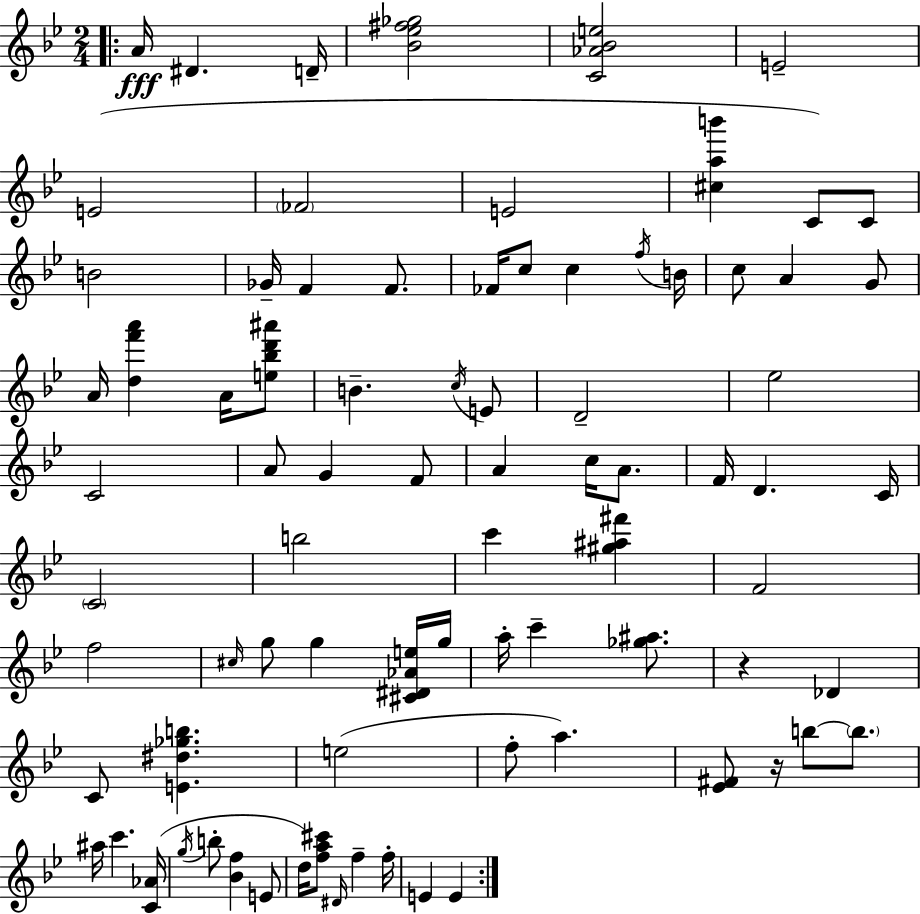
X:1
T:
M:2/4
L:1/8
K:Gm
|: !fff!A/2 ^D3 !tenuto!=D/2 | [Be^f_g]4 | [C_AB=e]4 | !tenuto!=E4 |
(=E4 | _F4 | =E4 | [^ca=b']2 =C) =C |
=B4 | !tenuto!_G/2 F2 F3/2 | _F/2 c c2 {/=f/2} =B/2 | c A2 G |
A/2 [df'a']2 A/2 [=ebd'^a'] | !tenuto!=B3 {/c/2} =E | !tenuto!D4 | e4 |
C4 | A G2 F | A2 c/2 A3/2 | F/2 D3 C/2 |
C4 | =b4 | c'2 [^g^a^f']2 | F4 |
f4 | {^c/2} g g2 [^C^D_A=e]/2 g/2 | .a/2 !tenuto!c'2 [_g^a]3/2 | z2 _D2 |
C [=E^d_g=b]3 | (=e4 | .f a3) | [E^F] z/2 =b- =b3/2 |
^a/2 c'3 ([C_A]/2 | {/g/2} .=b [_Bf]2 =E | d/2) [fa^c'] {^D/2} !tenuto!f2 .f/2 | =E2 =E2 :|